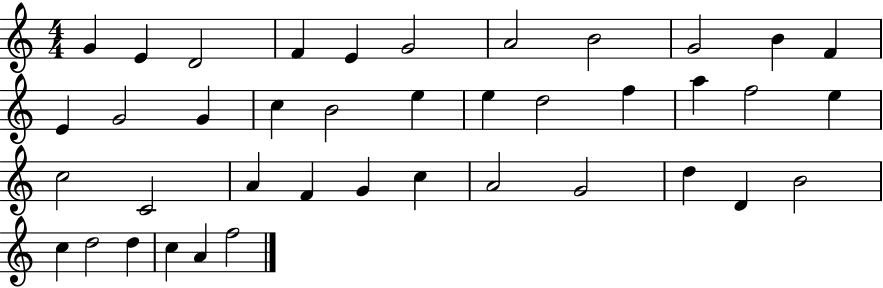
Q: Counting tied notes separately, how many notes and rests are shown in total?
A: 40